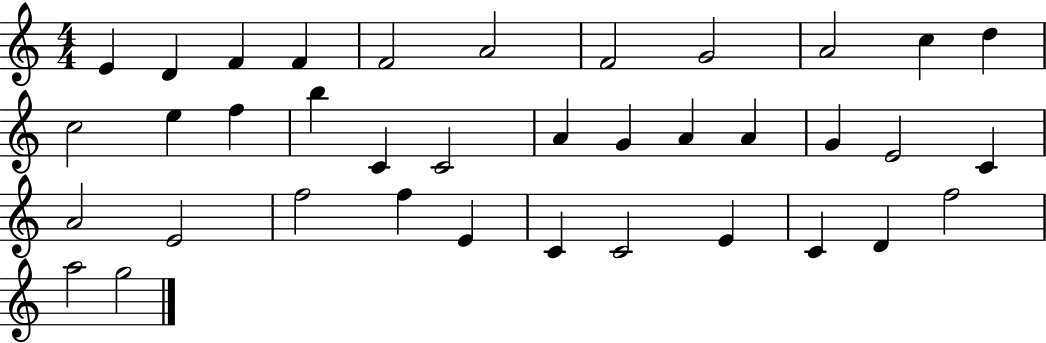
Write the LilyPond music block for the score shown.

{
  \clef treble
  \numericTimeSignature
  \time 4/4
  \key c \major
  e'4 d'4 f'4 f'4 | f'2 a'2 | f'2 g'2 | a'2 c''4 d''4 | \break c''2 e''4 f''4 | b''4 c'4 c'2 | a'4 g'4 a'4 a'4 | g'4 e'2 c'4 | \break a'2 e'2 | f''2 f''4 e'4 | c'4 c'2 e'4 | c'4 d'4 f''2 | \break a''2 g''2 | \bar "|."
}